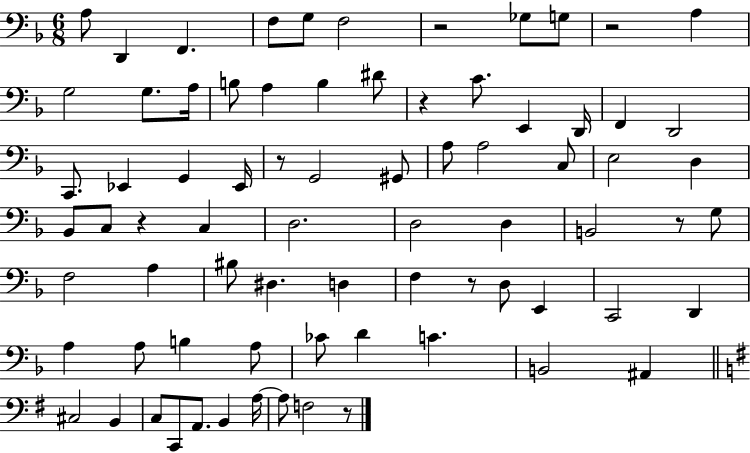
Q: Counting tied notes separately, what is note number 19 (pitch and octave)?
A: D2